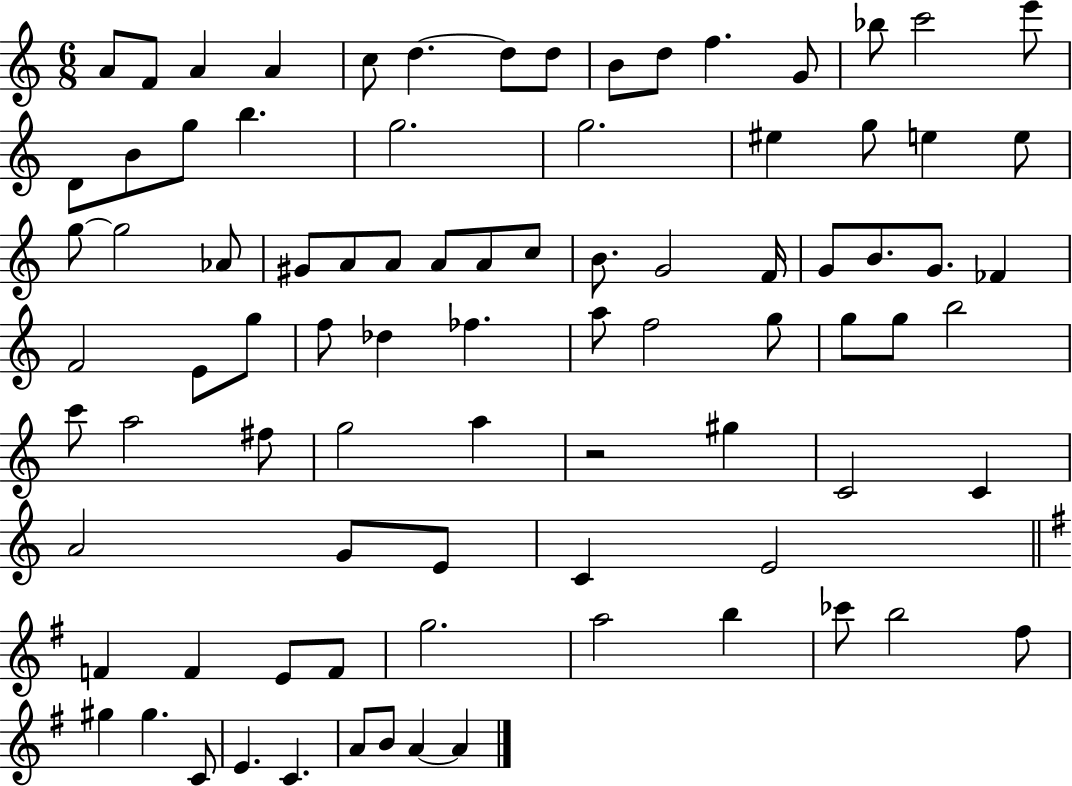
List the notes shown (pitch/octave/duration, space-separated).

A4/e F4/e A4/q A4/q C5/e D5/q. D5/e D5/e B4/e D5/e F5/q. G4/e Bb5/e C6/h E6/e D4/e B4/e G5/e B5/q. G5/h. G5/h. E#5/q G5/e E5/q E5/e G5/e G5/h Ab4/e G#4/e A4/e A4/e A4/e A4/e C5/e B4/e. G4/h F4/s G4/e B4/e. G4/e. Fb4/q F4/h E4/e G5/e F5/e Db5/q Fb5/q. A5/e F5/h G5/e G5/e G5/e B5/h C6/e A5/h F#5/e G5/h A5/q R/h G#5/q C4/h C4/q A4/h G4/e E4/e C4/q E4/h F4/q F4/q E4/e F4/e G5/h. A5/h B5/q Cb6/e B5/h F#5/e G#5/q G#5/q. C4/e E4/q. C4/q. A4/e B4/e A4/q A4/q